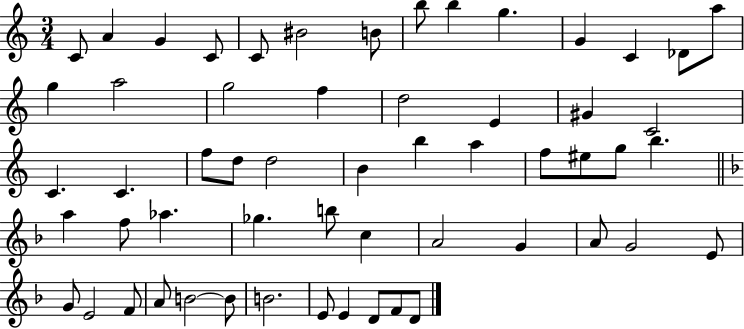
{
  \clef treble
  \numericTimeSignature
  \time 3/4
  \key c \major
  c'8 a'4 g'4 c'8 | c'8 bis'2 b'8 | b''8 b''4 g''4. | g'4 c'4 des'8 a''8 | \break g''4 a''2 | g''2 f''4 | d''2 e'4 | gis'4 c'2 | \break c'4. c'4. | f''8 d''8 d''2 | b'4 b''4 a''4 | f''8 eis''8 g''8 b''4. | \break \bar "||" \break \key f \major a''4 f''8 aes''4. | ges''4. b''8 c''4 | a'2 g'4 | a'8 g'2 e'8 | \break g'8 e'2 f'8 | a'8 b'2~ b'8 | b'2. | e'8 e'4 d'8 f'8 d'8 | \break \bar "|."
}